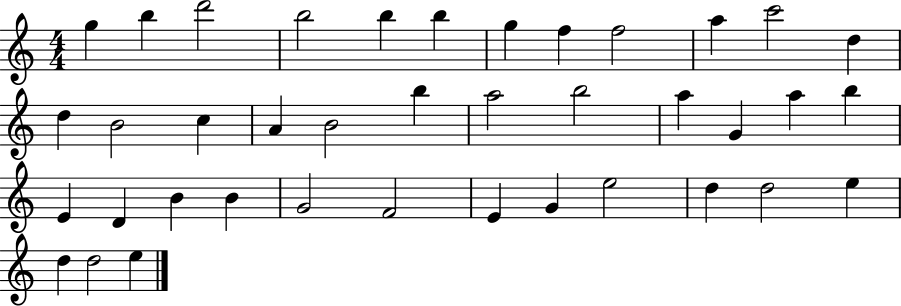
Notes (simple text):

G5/q B5/q D6/h B5/h B5/q B5/q G5/q F5/q F5/h A5/q C6/h D5/q D5/q B4/h C5/q A4/q B4/h B5/q A5/h B5/h A5/q G4/q A5/q B5/q E4/q D4/q B4/q B4/q G4/h F4/h E4/q G4/q E5/h D5/q D5/h E5/q D5/q D5/h E5/q